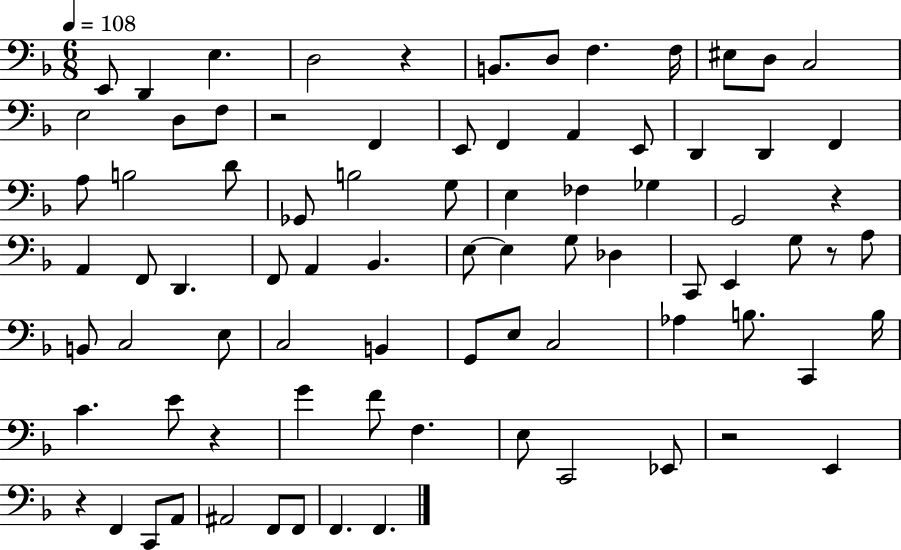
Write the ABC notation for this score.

X:1
T:
M:6/8
L:1/8
Q:1/4=108
K:F clef=bass
E,, D,,2 E,3 | D,4 z2 | =B,,3/2 D, F,3 F,/2 | ^E, D, C,4 |
E,4 D, F, | z4 F,,2 | E,, F,,2 A,,2 E,, | D,,2 D,,2 F,,2 |
A, =B,4 D | _G,, =B,4 =G, | E,2 _F,2 _G,2 | G,,4 z2 |
A,,2 F,, D,,3 | F,, A,,2 B,,3 | E,- E,2 G, _D,2 | C,, E,,2 G, z A, |
=B,, C,4 E, | C,4 =B,,2 | G,, E, C,4 | _A,2 =B,3/2 C,,2 =B,/2 |
C3 E z2 | G2 F F,3 | E, C,,4 _E,, | z4 E,,2 |
z2 F,,2 C,, A,, | ^A,,4 F,, F,, | F,,3 F,,3 |]